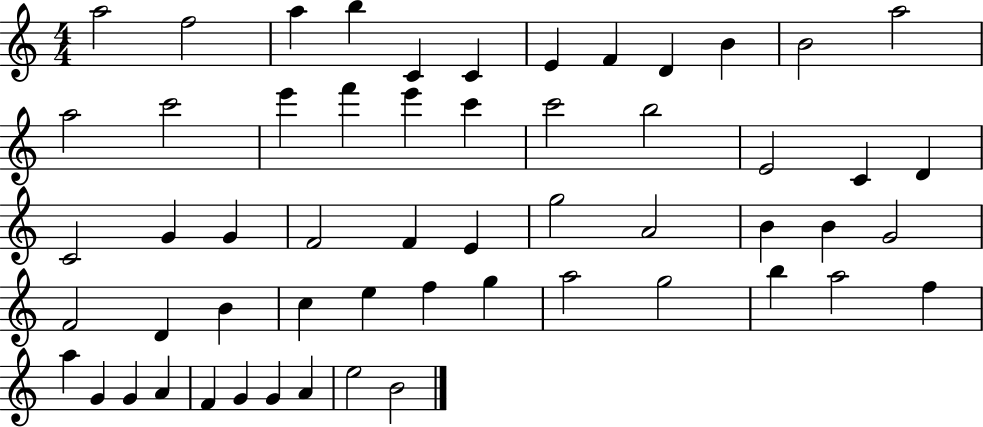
A5/h F5/h A5/q B5/q C4/q C4/q E4/q F4/q D4/q B4/q B4/h A5/h A5/h C6/h E6/q F6/q E6/q C6/q C6/h B5/h E4/h C4/q D4/q C4/h G4/q G4/q F4/h F4/q E4/q G5/h A4/h B4/q B4/q G4/h F4/h D4/q B4/q C5/q E5/q F5/q G5/q A5/h G5/h B5/q A5/h F5/q A5/q G4/q G4/q A4/q F4/q G4/q G4/q A4/q E5/h B4/h